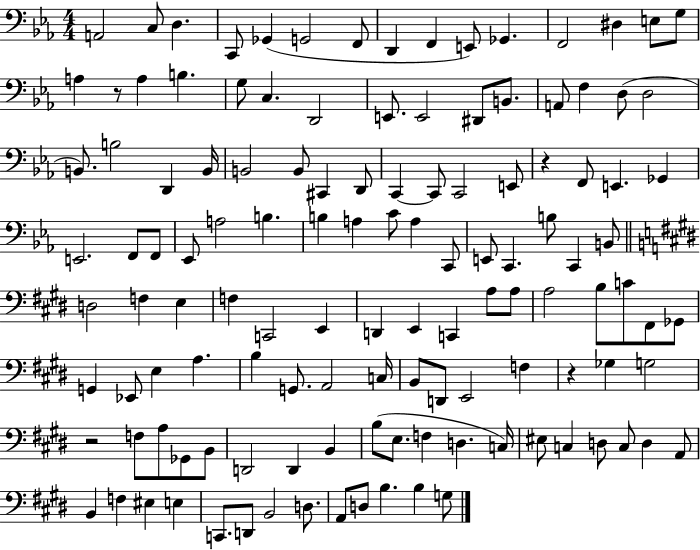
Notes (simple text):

A2/h C3/e D3/q. C2/e Gb2/q G2/h F2/e D2/q F2/q E2/e Gb2/q. F2/h D#3/q E3/e G3/e A3/q R/e A3/q B3/q. G3/e C3/q. D2/h E2/e. E2/h D#2/e B2/e. A2/e F3/q D3/e D3/h B2/e. B3/h D2/q B2/s B2/h B2/e C#2/q D2/e C2/q C2/e C2/h E2/e R/q F2/e E2/q. Gb2/q E2/h. F2/e F2/e Eb2/e A3/h B3/q. B3/q A3/q C4/e A3/q C2/e E2/e C2/q. B3/e C2/q B2/e D3/h F3/q E3/q F3/q C2/h E2/q D2/q E2/q C2/q A3/e A3/e A3/h B3/e C4/e F#2/e Gb2/e G2/q Eb2/e E3/q A3/q. B3/q G2/e. A2/h C3/s B2/e D2/e E2/h F3/q R/q Gb3/q G3/h R/h F3/e A3/e Gb2/e B2/e D2/h D2/q B2/q B3/e E3/e. F3/q D3/q. C3/s E#3/e C3/q D3/e C3/e D3/q A2/e B2/q F3/q E#3/q E3/q C2/e. D2/e B2/h D3/e. A2/e D3/e B3/q. B3/q G3/e